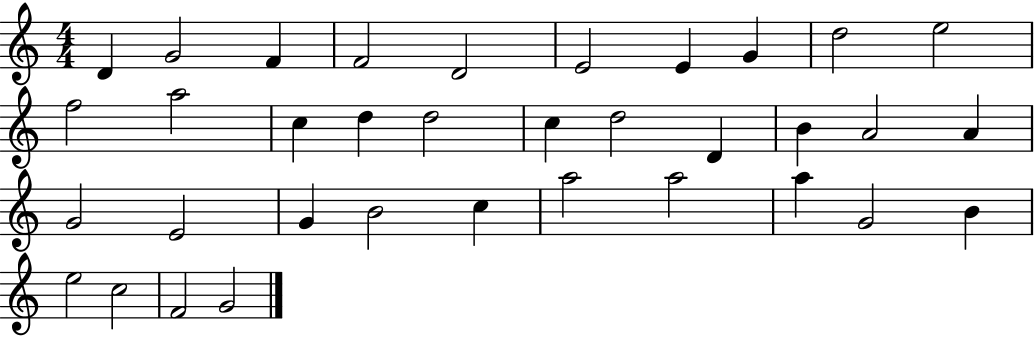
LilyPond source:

{
  \clef treble
  \numericTimeSignature
  \time 4/4
  \key c \major
  d'4 g'2 f'4 | f'2 d'2 | e'2 e'4 g'4 | d''2 e''2 | \break f''2 a''2 | c''4 d''4 d''2 | c''4 d''2 d'4 | b'4 a'2 a'4 | \break g'2 e'2 | g'4 b'2 c''4 | a''2 a''2 | a''4 g'2 b'4 | \break e''2 c''2 | f'2 g'2 | \bar "|."
}